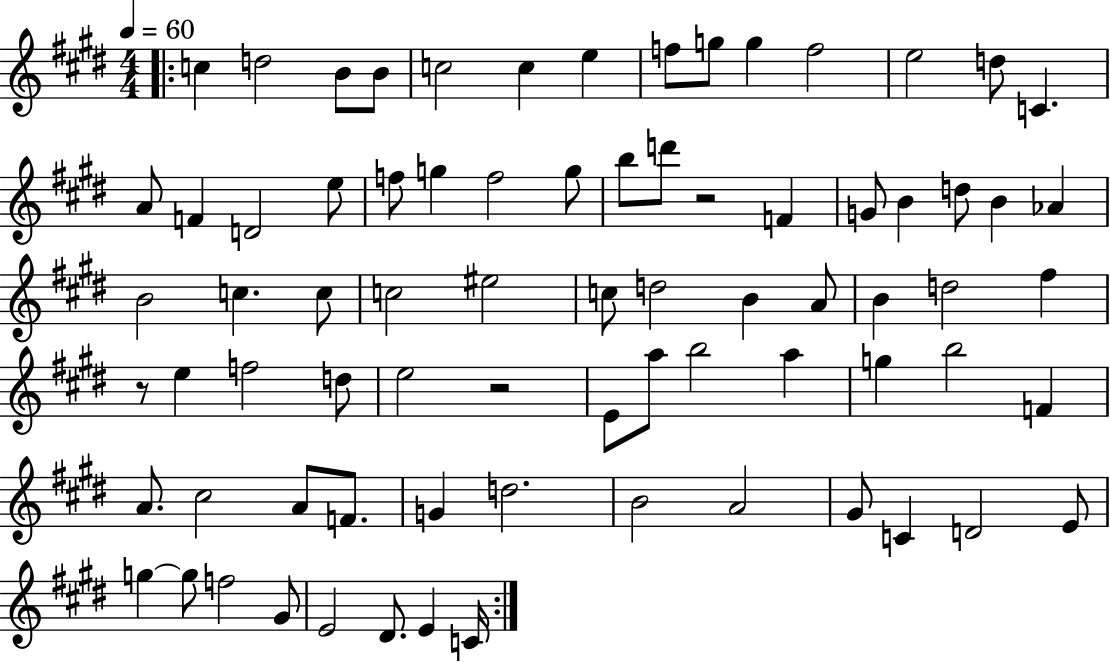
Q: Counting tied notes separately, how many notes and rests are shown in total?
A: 76